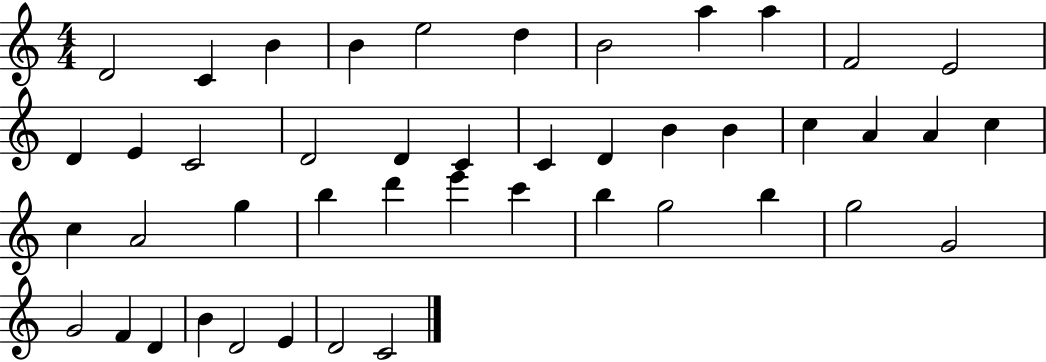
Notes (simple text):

D4/h C4/q B4/q B4/q E5/h D5/q B4/h A5/q A5/q F4/h E4/h D4/q E4/q C4/h D4/h D4/q C4/q C4/q D4/q B4/q B4/q C5/q A4/q A4/q C5/q C5/q A4/h G5/q B5/q D6/q E6/q C6/q B5/q G5/h B5/q G5/h G4/h G4/h F4/q D4/q B4/q D4/h E4/q D4/h C4/h